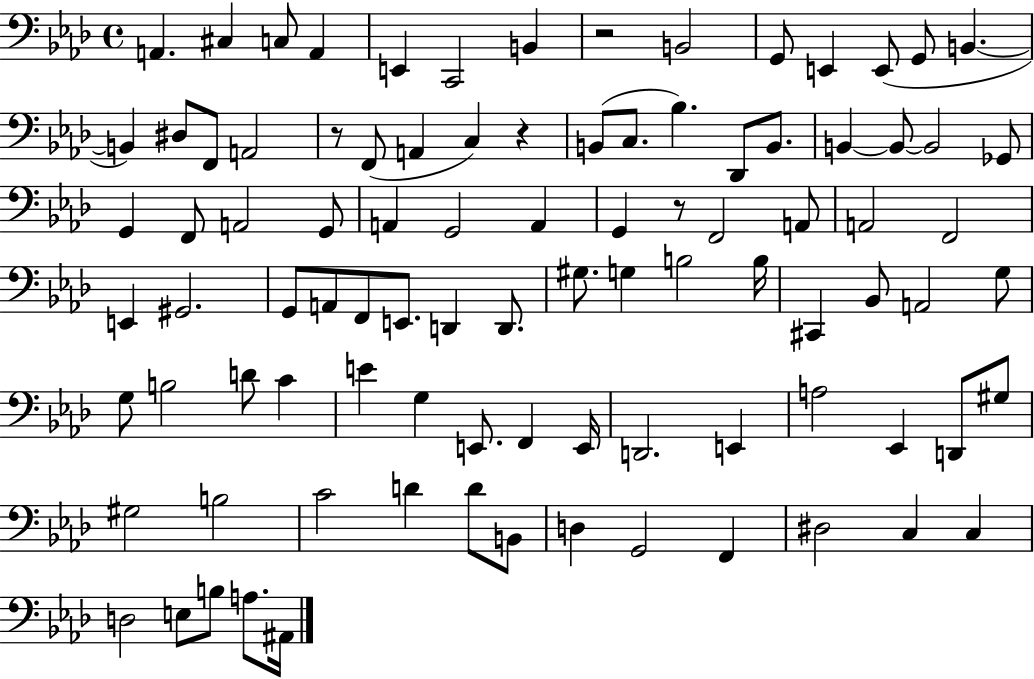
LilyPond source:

{
  \clef bass
  \time 4/4
  \defaultTimeSignature
  \key aes \major
  a,4. cis4 c8 a,4 | e,4 c,2 b,4 | r2 b,2 | g,8 e,4 e,8( g,8 b,4.~ | \break b,4) dis8 f,8 a,2 | r8 f,8( a,4 c4) r4 | b,8( c8. bes4.) des,8 b,8. | b,4~ b,8~ b,2 ges,8 | \break g,4 f,8 a,2 g,8 | a,4 g,2 a,4 | g,4 r8 f,2 a,8 | a,2 f,2 | \break e,4 gis,2. | g,8 a,8 f,8 e,8. d,4 d,8. | gis8. g4 b2 b16 | cis,4 bes,8 a,2 g8 | \break g8 b2 d'8 c'4 | e'4 g4 e,8. f,4 e,16 | d,2. e,4 | a2 ees,4 d,8 gis8 | \break gis2 b2 | c'2 d'4 d'8 b,8 | d4 g,2 f,4 | dis2 c4 c4 | \break d2 e8 b8 a8. ais,16 | \bar "|."
}